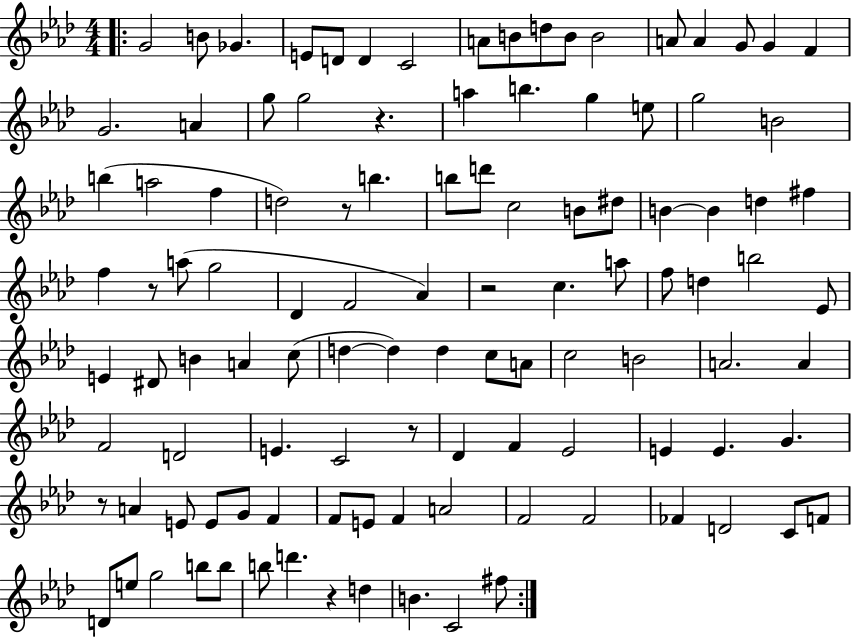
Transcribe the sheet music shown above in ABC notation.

X:1
T:
M:4/4
L:1/8
K:Ab
|: G4 =B _G3 | =E =D =D2 C4 | =A =B =d =B =B4 | =A =A2 G G2 F2 |
G6 =A2 | g g4 z3 | =a2 =b3 g2 =e | g4 =B4 |
(=b2 =a4 f2 | =d4) z =b3 | =b =d' c4 =B ^d | =B2- =B2 =d2 ^f2 |
f2 z (=a g4 | D2 F4 A2) | z4 c3 =a | f =d2 =b4 E |
=E2 ^D =B2 =A2 (c | =d2- =d2) =d2 c =A | c4 =B4 | =A6 =A2 |
F4 =D4 | =E3 C4 z | D2 F2 E4 | =E2 =E3 G3 |
z =A2 =E =E G F2 | F =E F2 =A4 | F4 F4 | _F2 =D4 C =F |
=D =e g4 =b =b | =b =d'3 z2 =d2 | =B3 C4 ^f :|